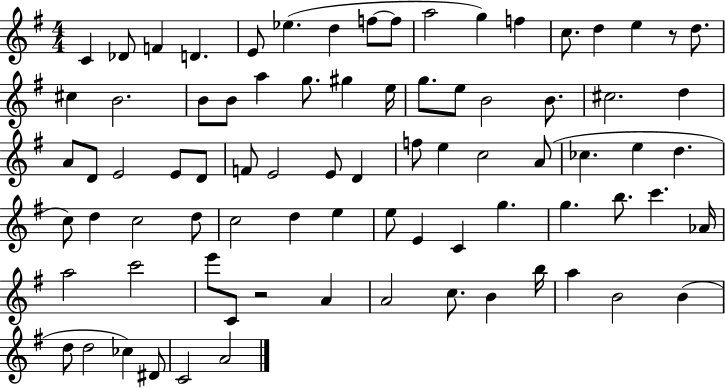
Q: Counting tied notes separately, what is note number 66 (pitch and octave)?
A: A4